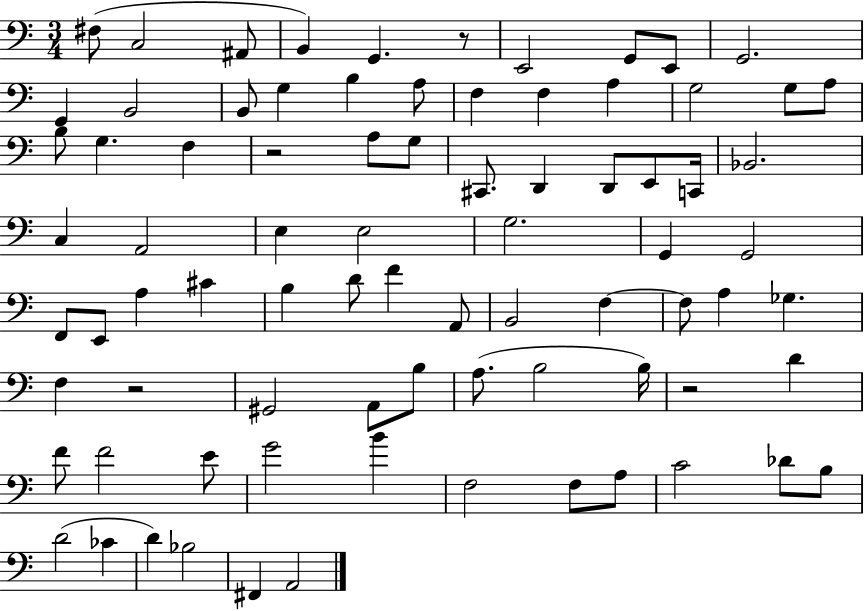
X:1
T:
M:3/4
L:1/8
K:C clef=bass
(^F, C,4 ^A,, | B,,2) G,,3 z | E,,4 G,, E,, | G,,6 |
G,,2 B,,4 | B,, G,2 B,2 A, | F,2 F,2 A,2 | G,4 G, A, |
B, G,3 F,2 | z4 A, G, | ^C,,3/2 D,,2 D,, E,, =C,,/2 | _B,,6 |
C,2 A,,4 | E,2 E,4 | G,6 | G,,2 G,,4 |
F,, E,, A,2 ^C2 | B,2 D F2 A,, | B,,4 F,2- | F, A,2 _G,3 |
F,2 z4 | ^G,,4 A,, B, | (A,3/2 B,4 B,/2) | z4 D2 |
F F4 E | G4 B2 | F,4 F, A, | C4 _D B, |
(D4 _C2 | D2) _B,4 | ^F,,2 A,,4 |]